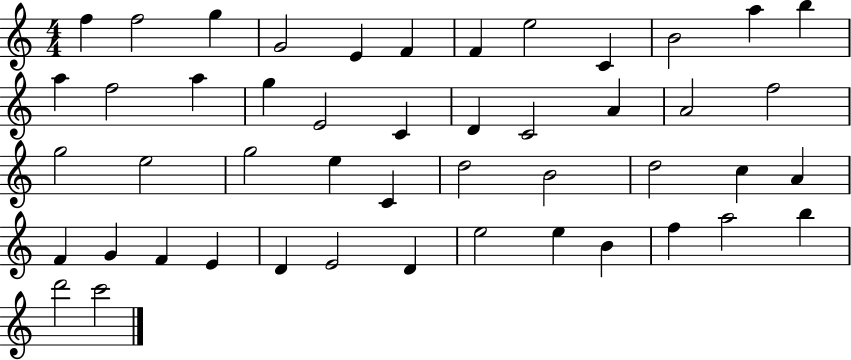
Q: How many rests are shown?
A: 0